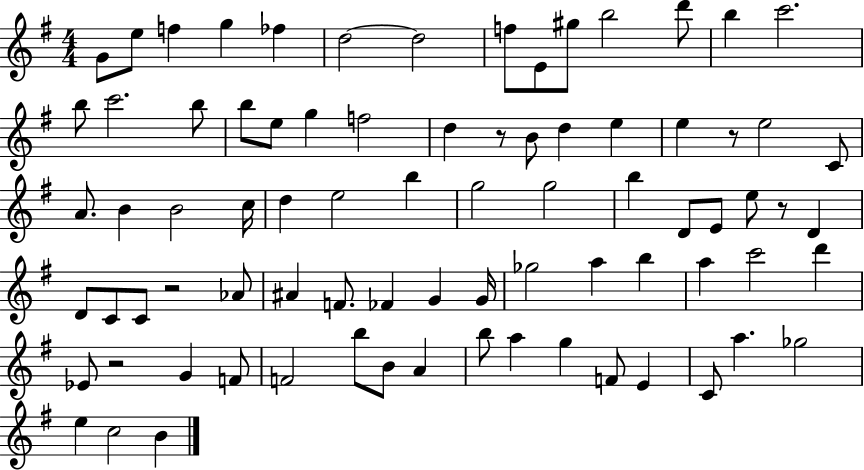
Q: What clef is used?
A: treble